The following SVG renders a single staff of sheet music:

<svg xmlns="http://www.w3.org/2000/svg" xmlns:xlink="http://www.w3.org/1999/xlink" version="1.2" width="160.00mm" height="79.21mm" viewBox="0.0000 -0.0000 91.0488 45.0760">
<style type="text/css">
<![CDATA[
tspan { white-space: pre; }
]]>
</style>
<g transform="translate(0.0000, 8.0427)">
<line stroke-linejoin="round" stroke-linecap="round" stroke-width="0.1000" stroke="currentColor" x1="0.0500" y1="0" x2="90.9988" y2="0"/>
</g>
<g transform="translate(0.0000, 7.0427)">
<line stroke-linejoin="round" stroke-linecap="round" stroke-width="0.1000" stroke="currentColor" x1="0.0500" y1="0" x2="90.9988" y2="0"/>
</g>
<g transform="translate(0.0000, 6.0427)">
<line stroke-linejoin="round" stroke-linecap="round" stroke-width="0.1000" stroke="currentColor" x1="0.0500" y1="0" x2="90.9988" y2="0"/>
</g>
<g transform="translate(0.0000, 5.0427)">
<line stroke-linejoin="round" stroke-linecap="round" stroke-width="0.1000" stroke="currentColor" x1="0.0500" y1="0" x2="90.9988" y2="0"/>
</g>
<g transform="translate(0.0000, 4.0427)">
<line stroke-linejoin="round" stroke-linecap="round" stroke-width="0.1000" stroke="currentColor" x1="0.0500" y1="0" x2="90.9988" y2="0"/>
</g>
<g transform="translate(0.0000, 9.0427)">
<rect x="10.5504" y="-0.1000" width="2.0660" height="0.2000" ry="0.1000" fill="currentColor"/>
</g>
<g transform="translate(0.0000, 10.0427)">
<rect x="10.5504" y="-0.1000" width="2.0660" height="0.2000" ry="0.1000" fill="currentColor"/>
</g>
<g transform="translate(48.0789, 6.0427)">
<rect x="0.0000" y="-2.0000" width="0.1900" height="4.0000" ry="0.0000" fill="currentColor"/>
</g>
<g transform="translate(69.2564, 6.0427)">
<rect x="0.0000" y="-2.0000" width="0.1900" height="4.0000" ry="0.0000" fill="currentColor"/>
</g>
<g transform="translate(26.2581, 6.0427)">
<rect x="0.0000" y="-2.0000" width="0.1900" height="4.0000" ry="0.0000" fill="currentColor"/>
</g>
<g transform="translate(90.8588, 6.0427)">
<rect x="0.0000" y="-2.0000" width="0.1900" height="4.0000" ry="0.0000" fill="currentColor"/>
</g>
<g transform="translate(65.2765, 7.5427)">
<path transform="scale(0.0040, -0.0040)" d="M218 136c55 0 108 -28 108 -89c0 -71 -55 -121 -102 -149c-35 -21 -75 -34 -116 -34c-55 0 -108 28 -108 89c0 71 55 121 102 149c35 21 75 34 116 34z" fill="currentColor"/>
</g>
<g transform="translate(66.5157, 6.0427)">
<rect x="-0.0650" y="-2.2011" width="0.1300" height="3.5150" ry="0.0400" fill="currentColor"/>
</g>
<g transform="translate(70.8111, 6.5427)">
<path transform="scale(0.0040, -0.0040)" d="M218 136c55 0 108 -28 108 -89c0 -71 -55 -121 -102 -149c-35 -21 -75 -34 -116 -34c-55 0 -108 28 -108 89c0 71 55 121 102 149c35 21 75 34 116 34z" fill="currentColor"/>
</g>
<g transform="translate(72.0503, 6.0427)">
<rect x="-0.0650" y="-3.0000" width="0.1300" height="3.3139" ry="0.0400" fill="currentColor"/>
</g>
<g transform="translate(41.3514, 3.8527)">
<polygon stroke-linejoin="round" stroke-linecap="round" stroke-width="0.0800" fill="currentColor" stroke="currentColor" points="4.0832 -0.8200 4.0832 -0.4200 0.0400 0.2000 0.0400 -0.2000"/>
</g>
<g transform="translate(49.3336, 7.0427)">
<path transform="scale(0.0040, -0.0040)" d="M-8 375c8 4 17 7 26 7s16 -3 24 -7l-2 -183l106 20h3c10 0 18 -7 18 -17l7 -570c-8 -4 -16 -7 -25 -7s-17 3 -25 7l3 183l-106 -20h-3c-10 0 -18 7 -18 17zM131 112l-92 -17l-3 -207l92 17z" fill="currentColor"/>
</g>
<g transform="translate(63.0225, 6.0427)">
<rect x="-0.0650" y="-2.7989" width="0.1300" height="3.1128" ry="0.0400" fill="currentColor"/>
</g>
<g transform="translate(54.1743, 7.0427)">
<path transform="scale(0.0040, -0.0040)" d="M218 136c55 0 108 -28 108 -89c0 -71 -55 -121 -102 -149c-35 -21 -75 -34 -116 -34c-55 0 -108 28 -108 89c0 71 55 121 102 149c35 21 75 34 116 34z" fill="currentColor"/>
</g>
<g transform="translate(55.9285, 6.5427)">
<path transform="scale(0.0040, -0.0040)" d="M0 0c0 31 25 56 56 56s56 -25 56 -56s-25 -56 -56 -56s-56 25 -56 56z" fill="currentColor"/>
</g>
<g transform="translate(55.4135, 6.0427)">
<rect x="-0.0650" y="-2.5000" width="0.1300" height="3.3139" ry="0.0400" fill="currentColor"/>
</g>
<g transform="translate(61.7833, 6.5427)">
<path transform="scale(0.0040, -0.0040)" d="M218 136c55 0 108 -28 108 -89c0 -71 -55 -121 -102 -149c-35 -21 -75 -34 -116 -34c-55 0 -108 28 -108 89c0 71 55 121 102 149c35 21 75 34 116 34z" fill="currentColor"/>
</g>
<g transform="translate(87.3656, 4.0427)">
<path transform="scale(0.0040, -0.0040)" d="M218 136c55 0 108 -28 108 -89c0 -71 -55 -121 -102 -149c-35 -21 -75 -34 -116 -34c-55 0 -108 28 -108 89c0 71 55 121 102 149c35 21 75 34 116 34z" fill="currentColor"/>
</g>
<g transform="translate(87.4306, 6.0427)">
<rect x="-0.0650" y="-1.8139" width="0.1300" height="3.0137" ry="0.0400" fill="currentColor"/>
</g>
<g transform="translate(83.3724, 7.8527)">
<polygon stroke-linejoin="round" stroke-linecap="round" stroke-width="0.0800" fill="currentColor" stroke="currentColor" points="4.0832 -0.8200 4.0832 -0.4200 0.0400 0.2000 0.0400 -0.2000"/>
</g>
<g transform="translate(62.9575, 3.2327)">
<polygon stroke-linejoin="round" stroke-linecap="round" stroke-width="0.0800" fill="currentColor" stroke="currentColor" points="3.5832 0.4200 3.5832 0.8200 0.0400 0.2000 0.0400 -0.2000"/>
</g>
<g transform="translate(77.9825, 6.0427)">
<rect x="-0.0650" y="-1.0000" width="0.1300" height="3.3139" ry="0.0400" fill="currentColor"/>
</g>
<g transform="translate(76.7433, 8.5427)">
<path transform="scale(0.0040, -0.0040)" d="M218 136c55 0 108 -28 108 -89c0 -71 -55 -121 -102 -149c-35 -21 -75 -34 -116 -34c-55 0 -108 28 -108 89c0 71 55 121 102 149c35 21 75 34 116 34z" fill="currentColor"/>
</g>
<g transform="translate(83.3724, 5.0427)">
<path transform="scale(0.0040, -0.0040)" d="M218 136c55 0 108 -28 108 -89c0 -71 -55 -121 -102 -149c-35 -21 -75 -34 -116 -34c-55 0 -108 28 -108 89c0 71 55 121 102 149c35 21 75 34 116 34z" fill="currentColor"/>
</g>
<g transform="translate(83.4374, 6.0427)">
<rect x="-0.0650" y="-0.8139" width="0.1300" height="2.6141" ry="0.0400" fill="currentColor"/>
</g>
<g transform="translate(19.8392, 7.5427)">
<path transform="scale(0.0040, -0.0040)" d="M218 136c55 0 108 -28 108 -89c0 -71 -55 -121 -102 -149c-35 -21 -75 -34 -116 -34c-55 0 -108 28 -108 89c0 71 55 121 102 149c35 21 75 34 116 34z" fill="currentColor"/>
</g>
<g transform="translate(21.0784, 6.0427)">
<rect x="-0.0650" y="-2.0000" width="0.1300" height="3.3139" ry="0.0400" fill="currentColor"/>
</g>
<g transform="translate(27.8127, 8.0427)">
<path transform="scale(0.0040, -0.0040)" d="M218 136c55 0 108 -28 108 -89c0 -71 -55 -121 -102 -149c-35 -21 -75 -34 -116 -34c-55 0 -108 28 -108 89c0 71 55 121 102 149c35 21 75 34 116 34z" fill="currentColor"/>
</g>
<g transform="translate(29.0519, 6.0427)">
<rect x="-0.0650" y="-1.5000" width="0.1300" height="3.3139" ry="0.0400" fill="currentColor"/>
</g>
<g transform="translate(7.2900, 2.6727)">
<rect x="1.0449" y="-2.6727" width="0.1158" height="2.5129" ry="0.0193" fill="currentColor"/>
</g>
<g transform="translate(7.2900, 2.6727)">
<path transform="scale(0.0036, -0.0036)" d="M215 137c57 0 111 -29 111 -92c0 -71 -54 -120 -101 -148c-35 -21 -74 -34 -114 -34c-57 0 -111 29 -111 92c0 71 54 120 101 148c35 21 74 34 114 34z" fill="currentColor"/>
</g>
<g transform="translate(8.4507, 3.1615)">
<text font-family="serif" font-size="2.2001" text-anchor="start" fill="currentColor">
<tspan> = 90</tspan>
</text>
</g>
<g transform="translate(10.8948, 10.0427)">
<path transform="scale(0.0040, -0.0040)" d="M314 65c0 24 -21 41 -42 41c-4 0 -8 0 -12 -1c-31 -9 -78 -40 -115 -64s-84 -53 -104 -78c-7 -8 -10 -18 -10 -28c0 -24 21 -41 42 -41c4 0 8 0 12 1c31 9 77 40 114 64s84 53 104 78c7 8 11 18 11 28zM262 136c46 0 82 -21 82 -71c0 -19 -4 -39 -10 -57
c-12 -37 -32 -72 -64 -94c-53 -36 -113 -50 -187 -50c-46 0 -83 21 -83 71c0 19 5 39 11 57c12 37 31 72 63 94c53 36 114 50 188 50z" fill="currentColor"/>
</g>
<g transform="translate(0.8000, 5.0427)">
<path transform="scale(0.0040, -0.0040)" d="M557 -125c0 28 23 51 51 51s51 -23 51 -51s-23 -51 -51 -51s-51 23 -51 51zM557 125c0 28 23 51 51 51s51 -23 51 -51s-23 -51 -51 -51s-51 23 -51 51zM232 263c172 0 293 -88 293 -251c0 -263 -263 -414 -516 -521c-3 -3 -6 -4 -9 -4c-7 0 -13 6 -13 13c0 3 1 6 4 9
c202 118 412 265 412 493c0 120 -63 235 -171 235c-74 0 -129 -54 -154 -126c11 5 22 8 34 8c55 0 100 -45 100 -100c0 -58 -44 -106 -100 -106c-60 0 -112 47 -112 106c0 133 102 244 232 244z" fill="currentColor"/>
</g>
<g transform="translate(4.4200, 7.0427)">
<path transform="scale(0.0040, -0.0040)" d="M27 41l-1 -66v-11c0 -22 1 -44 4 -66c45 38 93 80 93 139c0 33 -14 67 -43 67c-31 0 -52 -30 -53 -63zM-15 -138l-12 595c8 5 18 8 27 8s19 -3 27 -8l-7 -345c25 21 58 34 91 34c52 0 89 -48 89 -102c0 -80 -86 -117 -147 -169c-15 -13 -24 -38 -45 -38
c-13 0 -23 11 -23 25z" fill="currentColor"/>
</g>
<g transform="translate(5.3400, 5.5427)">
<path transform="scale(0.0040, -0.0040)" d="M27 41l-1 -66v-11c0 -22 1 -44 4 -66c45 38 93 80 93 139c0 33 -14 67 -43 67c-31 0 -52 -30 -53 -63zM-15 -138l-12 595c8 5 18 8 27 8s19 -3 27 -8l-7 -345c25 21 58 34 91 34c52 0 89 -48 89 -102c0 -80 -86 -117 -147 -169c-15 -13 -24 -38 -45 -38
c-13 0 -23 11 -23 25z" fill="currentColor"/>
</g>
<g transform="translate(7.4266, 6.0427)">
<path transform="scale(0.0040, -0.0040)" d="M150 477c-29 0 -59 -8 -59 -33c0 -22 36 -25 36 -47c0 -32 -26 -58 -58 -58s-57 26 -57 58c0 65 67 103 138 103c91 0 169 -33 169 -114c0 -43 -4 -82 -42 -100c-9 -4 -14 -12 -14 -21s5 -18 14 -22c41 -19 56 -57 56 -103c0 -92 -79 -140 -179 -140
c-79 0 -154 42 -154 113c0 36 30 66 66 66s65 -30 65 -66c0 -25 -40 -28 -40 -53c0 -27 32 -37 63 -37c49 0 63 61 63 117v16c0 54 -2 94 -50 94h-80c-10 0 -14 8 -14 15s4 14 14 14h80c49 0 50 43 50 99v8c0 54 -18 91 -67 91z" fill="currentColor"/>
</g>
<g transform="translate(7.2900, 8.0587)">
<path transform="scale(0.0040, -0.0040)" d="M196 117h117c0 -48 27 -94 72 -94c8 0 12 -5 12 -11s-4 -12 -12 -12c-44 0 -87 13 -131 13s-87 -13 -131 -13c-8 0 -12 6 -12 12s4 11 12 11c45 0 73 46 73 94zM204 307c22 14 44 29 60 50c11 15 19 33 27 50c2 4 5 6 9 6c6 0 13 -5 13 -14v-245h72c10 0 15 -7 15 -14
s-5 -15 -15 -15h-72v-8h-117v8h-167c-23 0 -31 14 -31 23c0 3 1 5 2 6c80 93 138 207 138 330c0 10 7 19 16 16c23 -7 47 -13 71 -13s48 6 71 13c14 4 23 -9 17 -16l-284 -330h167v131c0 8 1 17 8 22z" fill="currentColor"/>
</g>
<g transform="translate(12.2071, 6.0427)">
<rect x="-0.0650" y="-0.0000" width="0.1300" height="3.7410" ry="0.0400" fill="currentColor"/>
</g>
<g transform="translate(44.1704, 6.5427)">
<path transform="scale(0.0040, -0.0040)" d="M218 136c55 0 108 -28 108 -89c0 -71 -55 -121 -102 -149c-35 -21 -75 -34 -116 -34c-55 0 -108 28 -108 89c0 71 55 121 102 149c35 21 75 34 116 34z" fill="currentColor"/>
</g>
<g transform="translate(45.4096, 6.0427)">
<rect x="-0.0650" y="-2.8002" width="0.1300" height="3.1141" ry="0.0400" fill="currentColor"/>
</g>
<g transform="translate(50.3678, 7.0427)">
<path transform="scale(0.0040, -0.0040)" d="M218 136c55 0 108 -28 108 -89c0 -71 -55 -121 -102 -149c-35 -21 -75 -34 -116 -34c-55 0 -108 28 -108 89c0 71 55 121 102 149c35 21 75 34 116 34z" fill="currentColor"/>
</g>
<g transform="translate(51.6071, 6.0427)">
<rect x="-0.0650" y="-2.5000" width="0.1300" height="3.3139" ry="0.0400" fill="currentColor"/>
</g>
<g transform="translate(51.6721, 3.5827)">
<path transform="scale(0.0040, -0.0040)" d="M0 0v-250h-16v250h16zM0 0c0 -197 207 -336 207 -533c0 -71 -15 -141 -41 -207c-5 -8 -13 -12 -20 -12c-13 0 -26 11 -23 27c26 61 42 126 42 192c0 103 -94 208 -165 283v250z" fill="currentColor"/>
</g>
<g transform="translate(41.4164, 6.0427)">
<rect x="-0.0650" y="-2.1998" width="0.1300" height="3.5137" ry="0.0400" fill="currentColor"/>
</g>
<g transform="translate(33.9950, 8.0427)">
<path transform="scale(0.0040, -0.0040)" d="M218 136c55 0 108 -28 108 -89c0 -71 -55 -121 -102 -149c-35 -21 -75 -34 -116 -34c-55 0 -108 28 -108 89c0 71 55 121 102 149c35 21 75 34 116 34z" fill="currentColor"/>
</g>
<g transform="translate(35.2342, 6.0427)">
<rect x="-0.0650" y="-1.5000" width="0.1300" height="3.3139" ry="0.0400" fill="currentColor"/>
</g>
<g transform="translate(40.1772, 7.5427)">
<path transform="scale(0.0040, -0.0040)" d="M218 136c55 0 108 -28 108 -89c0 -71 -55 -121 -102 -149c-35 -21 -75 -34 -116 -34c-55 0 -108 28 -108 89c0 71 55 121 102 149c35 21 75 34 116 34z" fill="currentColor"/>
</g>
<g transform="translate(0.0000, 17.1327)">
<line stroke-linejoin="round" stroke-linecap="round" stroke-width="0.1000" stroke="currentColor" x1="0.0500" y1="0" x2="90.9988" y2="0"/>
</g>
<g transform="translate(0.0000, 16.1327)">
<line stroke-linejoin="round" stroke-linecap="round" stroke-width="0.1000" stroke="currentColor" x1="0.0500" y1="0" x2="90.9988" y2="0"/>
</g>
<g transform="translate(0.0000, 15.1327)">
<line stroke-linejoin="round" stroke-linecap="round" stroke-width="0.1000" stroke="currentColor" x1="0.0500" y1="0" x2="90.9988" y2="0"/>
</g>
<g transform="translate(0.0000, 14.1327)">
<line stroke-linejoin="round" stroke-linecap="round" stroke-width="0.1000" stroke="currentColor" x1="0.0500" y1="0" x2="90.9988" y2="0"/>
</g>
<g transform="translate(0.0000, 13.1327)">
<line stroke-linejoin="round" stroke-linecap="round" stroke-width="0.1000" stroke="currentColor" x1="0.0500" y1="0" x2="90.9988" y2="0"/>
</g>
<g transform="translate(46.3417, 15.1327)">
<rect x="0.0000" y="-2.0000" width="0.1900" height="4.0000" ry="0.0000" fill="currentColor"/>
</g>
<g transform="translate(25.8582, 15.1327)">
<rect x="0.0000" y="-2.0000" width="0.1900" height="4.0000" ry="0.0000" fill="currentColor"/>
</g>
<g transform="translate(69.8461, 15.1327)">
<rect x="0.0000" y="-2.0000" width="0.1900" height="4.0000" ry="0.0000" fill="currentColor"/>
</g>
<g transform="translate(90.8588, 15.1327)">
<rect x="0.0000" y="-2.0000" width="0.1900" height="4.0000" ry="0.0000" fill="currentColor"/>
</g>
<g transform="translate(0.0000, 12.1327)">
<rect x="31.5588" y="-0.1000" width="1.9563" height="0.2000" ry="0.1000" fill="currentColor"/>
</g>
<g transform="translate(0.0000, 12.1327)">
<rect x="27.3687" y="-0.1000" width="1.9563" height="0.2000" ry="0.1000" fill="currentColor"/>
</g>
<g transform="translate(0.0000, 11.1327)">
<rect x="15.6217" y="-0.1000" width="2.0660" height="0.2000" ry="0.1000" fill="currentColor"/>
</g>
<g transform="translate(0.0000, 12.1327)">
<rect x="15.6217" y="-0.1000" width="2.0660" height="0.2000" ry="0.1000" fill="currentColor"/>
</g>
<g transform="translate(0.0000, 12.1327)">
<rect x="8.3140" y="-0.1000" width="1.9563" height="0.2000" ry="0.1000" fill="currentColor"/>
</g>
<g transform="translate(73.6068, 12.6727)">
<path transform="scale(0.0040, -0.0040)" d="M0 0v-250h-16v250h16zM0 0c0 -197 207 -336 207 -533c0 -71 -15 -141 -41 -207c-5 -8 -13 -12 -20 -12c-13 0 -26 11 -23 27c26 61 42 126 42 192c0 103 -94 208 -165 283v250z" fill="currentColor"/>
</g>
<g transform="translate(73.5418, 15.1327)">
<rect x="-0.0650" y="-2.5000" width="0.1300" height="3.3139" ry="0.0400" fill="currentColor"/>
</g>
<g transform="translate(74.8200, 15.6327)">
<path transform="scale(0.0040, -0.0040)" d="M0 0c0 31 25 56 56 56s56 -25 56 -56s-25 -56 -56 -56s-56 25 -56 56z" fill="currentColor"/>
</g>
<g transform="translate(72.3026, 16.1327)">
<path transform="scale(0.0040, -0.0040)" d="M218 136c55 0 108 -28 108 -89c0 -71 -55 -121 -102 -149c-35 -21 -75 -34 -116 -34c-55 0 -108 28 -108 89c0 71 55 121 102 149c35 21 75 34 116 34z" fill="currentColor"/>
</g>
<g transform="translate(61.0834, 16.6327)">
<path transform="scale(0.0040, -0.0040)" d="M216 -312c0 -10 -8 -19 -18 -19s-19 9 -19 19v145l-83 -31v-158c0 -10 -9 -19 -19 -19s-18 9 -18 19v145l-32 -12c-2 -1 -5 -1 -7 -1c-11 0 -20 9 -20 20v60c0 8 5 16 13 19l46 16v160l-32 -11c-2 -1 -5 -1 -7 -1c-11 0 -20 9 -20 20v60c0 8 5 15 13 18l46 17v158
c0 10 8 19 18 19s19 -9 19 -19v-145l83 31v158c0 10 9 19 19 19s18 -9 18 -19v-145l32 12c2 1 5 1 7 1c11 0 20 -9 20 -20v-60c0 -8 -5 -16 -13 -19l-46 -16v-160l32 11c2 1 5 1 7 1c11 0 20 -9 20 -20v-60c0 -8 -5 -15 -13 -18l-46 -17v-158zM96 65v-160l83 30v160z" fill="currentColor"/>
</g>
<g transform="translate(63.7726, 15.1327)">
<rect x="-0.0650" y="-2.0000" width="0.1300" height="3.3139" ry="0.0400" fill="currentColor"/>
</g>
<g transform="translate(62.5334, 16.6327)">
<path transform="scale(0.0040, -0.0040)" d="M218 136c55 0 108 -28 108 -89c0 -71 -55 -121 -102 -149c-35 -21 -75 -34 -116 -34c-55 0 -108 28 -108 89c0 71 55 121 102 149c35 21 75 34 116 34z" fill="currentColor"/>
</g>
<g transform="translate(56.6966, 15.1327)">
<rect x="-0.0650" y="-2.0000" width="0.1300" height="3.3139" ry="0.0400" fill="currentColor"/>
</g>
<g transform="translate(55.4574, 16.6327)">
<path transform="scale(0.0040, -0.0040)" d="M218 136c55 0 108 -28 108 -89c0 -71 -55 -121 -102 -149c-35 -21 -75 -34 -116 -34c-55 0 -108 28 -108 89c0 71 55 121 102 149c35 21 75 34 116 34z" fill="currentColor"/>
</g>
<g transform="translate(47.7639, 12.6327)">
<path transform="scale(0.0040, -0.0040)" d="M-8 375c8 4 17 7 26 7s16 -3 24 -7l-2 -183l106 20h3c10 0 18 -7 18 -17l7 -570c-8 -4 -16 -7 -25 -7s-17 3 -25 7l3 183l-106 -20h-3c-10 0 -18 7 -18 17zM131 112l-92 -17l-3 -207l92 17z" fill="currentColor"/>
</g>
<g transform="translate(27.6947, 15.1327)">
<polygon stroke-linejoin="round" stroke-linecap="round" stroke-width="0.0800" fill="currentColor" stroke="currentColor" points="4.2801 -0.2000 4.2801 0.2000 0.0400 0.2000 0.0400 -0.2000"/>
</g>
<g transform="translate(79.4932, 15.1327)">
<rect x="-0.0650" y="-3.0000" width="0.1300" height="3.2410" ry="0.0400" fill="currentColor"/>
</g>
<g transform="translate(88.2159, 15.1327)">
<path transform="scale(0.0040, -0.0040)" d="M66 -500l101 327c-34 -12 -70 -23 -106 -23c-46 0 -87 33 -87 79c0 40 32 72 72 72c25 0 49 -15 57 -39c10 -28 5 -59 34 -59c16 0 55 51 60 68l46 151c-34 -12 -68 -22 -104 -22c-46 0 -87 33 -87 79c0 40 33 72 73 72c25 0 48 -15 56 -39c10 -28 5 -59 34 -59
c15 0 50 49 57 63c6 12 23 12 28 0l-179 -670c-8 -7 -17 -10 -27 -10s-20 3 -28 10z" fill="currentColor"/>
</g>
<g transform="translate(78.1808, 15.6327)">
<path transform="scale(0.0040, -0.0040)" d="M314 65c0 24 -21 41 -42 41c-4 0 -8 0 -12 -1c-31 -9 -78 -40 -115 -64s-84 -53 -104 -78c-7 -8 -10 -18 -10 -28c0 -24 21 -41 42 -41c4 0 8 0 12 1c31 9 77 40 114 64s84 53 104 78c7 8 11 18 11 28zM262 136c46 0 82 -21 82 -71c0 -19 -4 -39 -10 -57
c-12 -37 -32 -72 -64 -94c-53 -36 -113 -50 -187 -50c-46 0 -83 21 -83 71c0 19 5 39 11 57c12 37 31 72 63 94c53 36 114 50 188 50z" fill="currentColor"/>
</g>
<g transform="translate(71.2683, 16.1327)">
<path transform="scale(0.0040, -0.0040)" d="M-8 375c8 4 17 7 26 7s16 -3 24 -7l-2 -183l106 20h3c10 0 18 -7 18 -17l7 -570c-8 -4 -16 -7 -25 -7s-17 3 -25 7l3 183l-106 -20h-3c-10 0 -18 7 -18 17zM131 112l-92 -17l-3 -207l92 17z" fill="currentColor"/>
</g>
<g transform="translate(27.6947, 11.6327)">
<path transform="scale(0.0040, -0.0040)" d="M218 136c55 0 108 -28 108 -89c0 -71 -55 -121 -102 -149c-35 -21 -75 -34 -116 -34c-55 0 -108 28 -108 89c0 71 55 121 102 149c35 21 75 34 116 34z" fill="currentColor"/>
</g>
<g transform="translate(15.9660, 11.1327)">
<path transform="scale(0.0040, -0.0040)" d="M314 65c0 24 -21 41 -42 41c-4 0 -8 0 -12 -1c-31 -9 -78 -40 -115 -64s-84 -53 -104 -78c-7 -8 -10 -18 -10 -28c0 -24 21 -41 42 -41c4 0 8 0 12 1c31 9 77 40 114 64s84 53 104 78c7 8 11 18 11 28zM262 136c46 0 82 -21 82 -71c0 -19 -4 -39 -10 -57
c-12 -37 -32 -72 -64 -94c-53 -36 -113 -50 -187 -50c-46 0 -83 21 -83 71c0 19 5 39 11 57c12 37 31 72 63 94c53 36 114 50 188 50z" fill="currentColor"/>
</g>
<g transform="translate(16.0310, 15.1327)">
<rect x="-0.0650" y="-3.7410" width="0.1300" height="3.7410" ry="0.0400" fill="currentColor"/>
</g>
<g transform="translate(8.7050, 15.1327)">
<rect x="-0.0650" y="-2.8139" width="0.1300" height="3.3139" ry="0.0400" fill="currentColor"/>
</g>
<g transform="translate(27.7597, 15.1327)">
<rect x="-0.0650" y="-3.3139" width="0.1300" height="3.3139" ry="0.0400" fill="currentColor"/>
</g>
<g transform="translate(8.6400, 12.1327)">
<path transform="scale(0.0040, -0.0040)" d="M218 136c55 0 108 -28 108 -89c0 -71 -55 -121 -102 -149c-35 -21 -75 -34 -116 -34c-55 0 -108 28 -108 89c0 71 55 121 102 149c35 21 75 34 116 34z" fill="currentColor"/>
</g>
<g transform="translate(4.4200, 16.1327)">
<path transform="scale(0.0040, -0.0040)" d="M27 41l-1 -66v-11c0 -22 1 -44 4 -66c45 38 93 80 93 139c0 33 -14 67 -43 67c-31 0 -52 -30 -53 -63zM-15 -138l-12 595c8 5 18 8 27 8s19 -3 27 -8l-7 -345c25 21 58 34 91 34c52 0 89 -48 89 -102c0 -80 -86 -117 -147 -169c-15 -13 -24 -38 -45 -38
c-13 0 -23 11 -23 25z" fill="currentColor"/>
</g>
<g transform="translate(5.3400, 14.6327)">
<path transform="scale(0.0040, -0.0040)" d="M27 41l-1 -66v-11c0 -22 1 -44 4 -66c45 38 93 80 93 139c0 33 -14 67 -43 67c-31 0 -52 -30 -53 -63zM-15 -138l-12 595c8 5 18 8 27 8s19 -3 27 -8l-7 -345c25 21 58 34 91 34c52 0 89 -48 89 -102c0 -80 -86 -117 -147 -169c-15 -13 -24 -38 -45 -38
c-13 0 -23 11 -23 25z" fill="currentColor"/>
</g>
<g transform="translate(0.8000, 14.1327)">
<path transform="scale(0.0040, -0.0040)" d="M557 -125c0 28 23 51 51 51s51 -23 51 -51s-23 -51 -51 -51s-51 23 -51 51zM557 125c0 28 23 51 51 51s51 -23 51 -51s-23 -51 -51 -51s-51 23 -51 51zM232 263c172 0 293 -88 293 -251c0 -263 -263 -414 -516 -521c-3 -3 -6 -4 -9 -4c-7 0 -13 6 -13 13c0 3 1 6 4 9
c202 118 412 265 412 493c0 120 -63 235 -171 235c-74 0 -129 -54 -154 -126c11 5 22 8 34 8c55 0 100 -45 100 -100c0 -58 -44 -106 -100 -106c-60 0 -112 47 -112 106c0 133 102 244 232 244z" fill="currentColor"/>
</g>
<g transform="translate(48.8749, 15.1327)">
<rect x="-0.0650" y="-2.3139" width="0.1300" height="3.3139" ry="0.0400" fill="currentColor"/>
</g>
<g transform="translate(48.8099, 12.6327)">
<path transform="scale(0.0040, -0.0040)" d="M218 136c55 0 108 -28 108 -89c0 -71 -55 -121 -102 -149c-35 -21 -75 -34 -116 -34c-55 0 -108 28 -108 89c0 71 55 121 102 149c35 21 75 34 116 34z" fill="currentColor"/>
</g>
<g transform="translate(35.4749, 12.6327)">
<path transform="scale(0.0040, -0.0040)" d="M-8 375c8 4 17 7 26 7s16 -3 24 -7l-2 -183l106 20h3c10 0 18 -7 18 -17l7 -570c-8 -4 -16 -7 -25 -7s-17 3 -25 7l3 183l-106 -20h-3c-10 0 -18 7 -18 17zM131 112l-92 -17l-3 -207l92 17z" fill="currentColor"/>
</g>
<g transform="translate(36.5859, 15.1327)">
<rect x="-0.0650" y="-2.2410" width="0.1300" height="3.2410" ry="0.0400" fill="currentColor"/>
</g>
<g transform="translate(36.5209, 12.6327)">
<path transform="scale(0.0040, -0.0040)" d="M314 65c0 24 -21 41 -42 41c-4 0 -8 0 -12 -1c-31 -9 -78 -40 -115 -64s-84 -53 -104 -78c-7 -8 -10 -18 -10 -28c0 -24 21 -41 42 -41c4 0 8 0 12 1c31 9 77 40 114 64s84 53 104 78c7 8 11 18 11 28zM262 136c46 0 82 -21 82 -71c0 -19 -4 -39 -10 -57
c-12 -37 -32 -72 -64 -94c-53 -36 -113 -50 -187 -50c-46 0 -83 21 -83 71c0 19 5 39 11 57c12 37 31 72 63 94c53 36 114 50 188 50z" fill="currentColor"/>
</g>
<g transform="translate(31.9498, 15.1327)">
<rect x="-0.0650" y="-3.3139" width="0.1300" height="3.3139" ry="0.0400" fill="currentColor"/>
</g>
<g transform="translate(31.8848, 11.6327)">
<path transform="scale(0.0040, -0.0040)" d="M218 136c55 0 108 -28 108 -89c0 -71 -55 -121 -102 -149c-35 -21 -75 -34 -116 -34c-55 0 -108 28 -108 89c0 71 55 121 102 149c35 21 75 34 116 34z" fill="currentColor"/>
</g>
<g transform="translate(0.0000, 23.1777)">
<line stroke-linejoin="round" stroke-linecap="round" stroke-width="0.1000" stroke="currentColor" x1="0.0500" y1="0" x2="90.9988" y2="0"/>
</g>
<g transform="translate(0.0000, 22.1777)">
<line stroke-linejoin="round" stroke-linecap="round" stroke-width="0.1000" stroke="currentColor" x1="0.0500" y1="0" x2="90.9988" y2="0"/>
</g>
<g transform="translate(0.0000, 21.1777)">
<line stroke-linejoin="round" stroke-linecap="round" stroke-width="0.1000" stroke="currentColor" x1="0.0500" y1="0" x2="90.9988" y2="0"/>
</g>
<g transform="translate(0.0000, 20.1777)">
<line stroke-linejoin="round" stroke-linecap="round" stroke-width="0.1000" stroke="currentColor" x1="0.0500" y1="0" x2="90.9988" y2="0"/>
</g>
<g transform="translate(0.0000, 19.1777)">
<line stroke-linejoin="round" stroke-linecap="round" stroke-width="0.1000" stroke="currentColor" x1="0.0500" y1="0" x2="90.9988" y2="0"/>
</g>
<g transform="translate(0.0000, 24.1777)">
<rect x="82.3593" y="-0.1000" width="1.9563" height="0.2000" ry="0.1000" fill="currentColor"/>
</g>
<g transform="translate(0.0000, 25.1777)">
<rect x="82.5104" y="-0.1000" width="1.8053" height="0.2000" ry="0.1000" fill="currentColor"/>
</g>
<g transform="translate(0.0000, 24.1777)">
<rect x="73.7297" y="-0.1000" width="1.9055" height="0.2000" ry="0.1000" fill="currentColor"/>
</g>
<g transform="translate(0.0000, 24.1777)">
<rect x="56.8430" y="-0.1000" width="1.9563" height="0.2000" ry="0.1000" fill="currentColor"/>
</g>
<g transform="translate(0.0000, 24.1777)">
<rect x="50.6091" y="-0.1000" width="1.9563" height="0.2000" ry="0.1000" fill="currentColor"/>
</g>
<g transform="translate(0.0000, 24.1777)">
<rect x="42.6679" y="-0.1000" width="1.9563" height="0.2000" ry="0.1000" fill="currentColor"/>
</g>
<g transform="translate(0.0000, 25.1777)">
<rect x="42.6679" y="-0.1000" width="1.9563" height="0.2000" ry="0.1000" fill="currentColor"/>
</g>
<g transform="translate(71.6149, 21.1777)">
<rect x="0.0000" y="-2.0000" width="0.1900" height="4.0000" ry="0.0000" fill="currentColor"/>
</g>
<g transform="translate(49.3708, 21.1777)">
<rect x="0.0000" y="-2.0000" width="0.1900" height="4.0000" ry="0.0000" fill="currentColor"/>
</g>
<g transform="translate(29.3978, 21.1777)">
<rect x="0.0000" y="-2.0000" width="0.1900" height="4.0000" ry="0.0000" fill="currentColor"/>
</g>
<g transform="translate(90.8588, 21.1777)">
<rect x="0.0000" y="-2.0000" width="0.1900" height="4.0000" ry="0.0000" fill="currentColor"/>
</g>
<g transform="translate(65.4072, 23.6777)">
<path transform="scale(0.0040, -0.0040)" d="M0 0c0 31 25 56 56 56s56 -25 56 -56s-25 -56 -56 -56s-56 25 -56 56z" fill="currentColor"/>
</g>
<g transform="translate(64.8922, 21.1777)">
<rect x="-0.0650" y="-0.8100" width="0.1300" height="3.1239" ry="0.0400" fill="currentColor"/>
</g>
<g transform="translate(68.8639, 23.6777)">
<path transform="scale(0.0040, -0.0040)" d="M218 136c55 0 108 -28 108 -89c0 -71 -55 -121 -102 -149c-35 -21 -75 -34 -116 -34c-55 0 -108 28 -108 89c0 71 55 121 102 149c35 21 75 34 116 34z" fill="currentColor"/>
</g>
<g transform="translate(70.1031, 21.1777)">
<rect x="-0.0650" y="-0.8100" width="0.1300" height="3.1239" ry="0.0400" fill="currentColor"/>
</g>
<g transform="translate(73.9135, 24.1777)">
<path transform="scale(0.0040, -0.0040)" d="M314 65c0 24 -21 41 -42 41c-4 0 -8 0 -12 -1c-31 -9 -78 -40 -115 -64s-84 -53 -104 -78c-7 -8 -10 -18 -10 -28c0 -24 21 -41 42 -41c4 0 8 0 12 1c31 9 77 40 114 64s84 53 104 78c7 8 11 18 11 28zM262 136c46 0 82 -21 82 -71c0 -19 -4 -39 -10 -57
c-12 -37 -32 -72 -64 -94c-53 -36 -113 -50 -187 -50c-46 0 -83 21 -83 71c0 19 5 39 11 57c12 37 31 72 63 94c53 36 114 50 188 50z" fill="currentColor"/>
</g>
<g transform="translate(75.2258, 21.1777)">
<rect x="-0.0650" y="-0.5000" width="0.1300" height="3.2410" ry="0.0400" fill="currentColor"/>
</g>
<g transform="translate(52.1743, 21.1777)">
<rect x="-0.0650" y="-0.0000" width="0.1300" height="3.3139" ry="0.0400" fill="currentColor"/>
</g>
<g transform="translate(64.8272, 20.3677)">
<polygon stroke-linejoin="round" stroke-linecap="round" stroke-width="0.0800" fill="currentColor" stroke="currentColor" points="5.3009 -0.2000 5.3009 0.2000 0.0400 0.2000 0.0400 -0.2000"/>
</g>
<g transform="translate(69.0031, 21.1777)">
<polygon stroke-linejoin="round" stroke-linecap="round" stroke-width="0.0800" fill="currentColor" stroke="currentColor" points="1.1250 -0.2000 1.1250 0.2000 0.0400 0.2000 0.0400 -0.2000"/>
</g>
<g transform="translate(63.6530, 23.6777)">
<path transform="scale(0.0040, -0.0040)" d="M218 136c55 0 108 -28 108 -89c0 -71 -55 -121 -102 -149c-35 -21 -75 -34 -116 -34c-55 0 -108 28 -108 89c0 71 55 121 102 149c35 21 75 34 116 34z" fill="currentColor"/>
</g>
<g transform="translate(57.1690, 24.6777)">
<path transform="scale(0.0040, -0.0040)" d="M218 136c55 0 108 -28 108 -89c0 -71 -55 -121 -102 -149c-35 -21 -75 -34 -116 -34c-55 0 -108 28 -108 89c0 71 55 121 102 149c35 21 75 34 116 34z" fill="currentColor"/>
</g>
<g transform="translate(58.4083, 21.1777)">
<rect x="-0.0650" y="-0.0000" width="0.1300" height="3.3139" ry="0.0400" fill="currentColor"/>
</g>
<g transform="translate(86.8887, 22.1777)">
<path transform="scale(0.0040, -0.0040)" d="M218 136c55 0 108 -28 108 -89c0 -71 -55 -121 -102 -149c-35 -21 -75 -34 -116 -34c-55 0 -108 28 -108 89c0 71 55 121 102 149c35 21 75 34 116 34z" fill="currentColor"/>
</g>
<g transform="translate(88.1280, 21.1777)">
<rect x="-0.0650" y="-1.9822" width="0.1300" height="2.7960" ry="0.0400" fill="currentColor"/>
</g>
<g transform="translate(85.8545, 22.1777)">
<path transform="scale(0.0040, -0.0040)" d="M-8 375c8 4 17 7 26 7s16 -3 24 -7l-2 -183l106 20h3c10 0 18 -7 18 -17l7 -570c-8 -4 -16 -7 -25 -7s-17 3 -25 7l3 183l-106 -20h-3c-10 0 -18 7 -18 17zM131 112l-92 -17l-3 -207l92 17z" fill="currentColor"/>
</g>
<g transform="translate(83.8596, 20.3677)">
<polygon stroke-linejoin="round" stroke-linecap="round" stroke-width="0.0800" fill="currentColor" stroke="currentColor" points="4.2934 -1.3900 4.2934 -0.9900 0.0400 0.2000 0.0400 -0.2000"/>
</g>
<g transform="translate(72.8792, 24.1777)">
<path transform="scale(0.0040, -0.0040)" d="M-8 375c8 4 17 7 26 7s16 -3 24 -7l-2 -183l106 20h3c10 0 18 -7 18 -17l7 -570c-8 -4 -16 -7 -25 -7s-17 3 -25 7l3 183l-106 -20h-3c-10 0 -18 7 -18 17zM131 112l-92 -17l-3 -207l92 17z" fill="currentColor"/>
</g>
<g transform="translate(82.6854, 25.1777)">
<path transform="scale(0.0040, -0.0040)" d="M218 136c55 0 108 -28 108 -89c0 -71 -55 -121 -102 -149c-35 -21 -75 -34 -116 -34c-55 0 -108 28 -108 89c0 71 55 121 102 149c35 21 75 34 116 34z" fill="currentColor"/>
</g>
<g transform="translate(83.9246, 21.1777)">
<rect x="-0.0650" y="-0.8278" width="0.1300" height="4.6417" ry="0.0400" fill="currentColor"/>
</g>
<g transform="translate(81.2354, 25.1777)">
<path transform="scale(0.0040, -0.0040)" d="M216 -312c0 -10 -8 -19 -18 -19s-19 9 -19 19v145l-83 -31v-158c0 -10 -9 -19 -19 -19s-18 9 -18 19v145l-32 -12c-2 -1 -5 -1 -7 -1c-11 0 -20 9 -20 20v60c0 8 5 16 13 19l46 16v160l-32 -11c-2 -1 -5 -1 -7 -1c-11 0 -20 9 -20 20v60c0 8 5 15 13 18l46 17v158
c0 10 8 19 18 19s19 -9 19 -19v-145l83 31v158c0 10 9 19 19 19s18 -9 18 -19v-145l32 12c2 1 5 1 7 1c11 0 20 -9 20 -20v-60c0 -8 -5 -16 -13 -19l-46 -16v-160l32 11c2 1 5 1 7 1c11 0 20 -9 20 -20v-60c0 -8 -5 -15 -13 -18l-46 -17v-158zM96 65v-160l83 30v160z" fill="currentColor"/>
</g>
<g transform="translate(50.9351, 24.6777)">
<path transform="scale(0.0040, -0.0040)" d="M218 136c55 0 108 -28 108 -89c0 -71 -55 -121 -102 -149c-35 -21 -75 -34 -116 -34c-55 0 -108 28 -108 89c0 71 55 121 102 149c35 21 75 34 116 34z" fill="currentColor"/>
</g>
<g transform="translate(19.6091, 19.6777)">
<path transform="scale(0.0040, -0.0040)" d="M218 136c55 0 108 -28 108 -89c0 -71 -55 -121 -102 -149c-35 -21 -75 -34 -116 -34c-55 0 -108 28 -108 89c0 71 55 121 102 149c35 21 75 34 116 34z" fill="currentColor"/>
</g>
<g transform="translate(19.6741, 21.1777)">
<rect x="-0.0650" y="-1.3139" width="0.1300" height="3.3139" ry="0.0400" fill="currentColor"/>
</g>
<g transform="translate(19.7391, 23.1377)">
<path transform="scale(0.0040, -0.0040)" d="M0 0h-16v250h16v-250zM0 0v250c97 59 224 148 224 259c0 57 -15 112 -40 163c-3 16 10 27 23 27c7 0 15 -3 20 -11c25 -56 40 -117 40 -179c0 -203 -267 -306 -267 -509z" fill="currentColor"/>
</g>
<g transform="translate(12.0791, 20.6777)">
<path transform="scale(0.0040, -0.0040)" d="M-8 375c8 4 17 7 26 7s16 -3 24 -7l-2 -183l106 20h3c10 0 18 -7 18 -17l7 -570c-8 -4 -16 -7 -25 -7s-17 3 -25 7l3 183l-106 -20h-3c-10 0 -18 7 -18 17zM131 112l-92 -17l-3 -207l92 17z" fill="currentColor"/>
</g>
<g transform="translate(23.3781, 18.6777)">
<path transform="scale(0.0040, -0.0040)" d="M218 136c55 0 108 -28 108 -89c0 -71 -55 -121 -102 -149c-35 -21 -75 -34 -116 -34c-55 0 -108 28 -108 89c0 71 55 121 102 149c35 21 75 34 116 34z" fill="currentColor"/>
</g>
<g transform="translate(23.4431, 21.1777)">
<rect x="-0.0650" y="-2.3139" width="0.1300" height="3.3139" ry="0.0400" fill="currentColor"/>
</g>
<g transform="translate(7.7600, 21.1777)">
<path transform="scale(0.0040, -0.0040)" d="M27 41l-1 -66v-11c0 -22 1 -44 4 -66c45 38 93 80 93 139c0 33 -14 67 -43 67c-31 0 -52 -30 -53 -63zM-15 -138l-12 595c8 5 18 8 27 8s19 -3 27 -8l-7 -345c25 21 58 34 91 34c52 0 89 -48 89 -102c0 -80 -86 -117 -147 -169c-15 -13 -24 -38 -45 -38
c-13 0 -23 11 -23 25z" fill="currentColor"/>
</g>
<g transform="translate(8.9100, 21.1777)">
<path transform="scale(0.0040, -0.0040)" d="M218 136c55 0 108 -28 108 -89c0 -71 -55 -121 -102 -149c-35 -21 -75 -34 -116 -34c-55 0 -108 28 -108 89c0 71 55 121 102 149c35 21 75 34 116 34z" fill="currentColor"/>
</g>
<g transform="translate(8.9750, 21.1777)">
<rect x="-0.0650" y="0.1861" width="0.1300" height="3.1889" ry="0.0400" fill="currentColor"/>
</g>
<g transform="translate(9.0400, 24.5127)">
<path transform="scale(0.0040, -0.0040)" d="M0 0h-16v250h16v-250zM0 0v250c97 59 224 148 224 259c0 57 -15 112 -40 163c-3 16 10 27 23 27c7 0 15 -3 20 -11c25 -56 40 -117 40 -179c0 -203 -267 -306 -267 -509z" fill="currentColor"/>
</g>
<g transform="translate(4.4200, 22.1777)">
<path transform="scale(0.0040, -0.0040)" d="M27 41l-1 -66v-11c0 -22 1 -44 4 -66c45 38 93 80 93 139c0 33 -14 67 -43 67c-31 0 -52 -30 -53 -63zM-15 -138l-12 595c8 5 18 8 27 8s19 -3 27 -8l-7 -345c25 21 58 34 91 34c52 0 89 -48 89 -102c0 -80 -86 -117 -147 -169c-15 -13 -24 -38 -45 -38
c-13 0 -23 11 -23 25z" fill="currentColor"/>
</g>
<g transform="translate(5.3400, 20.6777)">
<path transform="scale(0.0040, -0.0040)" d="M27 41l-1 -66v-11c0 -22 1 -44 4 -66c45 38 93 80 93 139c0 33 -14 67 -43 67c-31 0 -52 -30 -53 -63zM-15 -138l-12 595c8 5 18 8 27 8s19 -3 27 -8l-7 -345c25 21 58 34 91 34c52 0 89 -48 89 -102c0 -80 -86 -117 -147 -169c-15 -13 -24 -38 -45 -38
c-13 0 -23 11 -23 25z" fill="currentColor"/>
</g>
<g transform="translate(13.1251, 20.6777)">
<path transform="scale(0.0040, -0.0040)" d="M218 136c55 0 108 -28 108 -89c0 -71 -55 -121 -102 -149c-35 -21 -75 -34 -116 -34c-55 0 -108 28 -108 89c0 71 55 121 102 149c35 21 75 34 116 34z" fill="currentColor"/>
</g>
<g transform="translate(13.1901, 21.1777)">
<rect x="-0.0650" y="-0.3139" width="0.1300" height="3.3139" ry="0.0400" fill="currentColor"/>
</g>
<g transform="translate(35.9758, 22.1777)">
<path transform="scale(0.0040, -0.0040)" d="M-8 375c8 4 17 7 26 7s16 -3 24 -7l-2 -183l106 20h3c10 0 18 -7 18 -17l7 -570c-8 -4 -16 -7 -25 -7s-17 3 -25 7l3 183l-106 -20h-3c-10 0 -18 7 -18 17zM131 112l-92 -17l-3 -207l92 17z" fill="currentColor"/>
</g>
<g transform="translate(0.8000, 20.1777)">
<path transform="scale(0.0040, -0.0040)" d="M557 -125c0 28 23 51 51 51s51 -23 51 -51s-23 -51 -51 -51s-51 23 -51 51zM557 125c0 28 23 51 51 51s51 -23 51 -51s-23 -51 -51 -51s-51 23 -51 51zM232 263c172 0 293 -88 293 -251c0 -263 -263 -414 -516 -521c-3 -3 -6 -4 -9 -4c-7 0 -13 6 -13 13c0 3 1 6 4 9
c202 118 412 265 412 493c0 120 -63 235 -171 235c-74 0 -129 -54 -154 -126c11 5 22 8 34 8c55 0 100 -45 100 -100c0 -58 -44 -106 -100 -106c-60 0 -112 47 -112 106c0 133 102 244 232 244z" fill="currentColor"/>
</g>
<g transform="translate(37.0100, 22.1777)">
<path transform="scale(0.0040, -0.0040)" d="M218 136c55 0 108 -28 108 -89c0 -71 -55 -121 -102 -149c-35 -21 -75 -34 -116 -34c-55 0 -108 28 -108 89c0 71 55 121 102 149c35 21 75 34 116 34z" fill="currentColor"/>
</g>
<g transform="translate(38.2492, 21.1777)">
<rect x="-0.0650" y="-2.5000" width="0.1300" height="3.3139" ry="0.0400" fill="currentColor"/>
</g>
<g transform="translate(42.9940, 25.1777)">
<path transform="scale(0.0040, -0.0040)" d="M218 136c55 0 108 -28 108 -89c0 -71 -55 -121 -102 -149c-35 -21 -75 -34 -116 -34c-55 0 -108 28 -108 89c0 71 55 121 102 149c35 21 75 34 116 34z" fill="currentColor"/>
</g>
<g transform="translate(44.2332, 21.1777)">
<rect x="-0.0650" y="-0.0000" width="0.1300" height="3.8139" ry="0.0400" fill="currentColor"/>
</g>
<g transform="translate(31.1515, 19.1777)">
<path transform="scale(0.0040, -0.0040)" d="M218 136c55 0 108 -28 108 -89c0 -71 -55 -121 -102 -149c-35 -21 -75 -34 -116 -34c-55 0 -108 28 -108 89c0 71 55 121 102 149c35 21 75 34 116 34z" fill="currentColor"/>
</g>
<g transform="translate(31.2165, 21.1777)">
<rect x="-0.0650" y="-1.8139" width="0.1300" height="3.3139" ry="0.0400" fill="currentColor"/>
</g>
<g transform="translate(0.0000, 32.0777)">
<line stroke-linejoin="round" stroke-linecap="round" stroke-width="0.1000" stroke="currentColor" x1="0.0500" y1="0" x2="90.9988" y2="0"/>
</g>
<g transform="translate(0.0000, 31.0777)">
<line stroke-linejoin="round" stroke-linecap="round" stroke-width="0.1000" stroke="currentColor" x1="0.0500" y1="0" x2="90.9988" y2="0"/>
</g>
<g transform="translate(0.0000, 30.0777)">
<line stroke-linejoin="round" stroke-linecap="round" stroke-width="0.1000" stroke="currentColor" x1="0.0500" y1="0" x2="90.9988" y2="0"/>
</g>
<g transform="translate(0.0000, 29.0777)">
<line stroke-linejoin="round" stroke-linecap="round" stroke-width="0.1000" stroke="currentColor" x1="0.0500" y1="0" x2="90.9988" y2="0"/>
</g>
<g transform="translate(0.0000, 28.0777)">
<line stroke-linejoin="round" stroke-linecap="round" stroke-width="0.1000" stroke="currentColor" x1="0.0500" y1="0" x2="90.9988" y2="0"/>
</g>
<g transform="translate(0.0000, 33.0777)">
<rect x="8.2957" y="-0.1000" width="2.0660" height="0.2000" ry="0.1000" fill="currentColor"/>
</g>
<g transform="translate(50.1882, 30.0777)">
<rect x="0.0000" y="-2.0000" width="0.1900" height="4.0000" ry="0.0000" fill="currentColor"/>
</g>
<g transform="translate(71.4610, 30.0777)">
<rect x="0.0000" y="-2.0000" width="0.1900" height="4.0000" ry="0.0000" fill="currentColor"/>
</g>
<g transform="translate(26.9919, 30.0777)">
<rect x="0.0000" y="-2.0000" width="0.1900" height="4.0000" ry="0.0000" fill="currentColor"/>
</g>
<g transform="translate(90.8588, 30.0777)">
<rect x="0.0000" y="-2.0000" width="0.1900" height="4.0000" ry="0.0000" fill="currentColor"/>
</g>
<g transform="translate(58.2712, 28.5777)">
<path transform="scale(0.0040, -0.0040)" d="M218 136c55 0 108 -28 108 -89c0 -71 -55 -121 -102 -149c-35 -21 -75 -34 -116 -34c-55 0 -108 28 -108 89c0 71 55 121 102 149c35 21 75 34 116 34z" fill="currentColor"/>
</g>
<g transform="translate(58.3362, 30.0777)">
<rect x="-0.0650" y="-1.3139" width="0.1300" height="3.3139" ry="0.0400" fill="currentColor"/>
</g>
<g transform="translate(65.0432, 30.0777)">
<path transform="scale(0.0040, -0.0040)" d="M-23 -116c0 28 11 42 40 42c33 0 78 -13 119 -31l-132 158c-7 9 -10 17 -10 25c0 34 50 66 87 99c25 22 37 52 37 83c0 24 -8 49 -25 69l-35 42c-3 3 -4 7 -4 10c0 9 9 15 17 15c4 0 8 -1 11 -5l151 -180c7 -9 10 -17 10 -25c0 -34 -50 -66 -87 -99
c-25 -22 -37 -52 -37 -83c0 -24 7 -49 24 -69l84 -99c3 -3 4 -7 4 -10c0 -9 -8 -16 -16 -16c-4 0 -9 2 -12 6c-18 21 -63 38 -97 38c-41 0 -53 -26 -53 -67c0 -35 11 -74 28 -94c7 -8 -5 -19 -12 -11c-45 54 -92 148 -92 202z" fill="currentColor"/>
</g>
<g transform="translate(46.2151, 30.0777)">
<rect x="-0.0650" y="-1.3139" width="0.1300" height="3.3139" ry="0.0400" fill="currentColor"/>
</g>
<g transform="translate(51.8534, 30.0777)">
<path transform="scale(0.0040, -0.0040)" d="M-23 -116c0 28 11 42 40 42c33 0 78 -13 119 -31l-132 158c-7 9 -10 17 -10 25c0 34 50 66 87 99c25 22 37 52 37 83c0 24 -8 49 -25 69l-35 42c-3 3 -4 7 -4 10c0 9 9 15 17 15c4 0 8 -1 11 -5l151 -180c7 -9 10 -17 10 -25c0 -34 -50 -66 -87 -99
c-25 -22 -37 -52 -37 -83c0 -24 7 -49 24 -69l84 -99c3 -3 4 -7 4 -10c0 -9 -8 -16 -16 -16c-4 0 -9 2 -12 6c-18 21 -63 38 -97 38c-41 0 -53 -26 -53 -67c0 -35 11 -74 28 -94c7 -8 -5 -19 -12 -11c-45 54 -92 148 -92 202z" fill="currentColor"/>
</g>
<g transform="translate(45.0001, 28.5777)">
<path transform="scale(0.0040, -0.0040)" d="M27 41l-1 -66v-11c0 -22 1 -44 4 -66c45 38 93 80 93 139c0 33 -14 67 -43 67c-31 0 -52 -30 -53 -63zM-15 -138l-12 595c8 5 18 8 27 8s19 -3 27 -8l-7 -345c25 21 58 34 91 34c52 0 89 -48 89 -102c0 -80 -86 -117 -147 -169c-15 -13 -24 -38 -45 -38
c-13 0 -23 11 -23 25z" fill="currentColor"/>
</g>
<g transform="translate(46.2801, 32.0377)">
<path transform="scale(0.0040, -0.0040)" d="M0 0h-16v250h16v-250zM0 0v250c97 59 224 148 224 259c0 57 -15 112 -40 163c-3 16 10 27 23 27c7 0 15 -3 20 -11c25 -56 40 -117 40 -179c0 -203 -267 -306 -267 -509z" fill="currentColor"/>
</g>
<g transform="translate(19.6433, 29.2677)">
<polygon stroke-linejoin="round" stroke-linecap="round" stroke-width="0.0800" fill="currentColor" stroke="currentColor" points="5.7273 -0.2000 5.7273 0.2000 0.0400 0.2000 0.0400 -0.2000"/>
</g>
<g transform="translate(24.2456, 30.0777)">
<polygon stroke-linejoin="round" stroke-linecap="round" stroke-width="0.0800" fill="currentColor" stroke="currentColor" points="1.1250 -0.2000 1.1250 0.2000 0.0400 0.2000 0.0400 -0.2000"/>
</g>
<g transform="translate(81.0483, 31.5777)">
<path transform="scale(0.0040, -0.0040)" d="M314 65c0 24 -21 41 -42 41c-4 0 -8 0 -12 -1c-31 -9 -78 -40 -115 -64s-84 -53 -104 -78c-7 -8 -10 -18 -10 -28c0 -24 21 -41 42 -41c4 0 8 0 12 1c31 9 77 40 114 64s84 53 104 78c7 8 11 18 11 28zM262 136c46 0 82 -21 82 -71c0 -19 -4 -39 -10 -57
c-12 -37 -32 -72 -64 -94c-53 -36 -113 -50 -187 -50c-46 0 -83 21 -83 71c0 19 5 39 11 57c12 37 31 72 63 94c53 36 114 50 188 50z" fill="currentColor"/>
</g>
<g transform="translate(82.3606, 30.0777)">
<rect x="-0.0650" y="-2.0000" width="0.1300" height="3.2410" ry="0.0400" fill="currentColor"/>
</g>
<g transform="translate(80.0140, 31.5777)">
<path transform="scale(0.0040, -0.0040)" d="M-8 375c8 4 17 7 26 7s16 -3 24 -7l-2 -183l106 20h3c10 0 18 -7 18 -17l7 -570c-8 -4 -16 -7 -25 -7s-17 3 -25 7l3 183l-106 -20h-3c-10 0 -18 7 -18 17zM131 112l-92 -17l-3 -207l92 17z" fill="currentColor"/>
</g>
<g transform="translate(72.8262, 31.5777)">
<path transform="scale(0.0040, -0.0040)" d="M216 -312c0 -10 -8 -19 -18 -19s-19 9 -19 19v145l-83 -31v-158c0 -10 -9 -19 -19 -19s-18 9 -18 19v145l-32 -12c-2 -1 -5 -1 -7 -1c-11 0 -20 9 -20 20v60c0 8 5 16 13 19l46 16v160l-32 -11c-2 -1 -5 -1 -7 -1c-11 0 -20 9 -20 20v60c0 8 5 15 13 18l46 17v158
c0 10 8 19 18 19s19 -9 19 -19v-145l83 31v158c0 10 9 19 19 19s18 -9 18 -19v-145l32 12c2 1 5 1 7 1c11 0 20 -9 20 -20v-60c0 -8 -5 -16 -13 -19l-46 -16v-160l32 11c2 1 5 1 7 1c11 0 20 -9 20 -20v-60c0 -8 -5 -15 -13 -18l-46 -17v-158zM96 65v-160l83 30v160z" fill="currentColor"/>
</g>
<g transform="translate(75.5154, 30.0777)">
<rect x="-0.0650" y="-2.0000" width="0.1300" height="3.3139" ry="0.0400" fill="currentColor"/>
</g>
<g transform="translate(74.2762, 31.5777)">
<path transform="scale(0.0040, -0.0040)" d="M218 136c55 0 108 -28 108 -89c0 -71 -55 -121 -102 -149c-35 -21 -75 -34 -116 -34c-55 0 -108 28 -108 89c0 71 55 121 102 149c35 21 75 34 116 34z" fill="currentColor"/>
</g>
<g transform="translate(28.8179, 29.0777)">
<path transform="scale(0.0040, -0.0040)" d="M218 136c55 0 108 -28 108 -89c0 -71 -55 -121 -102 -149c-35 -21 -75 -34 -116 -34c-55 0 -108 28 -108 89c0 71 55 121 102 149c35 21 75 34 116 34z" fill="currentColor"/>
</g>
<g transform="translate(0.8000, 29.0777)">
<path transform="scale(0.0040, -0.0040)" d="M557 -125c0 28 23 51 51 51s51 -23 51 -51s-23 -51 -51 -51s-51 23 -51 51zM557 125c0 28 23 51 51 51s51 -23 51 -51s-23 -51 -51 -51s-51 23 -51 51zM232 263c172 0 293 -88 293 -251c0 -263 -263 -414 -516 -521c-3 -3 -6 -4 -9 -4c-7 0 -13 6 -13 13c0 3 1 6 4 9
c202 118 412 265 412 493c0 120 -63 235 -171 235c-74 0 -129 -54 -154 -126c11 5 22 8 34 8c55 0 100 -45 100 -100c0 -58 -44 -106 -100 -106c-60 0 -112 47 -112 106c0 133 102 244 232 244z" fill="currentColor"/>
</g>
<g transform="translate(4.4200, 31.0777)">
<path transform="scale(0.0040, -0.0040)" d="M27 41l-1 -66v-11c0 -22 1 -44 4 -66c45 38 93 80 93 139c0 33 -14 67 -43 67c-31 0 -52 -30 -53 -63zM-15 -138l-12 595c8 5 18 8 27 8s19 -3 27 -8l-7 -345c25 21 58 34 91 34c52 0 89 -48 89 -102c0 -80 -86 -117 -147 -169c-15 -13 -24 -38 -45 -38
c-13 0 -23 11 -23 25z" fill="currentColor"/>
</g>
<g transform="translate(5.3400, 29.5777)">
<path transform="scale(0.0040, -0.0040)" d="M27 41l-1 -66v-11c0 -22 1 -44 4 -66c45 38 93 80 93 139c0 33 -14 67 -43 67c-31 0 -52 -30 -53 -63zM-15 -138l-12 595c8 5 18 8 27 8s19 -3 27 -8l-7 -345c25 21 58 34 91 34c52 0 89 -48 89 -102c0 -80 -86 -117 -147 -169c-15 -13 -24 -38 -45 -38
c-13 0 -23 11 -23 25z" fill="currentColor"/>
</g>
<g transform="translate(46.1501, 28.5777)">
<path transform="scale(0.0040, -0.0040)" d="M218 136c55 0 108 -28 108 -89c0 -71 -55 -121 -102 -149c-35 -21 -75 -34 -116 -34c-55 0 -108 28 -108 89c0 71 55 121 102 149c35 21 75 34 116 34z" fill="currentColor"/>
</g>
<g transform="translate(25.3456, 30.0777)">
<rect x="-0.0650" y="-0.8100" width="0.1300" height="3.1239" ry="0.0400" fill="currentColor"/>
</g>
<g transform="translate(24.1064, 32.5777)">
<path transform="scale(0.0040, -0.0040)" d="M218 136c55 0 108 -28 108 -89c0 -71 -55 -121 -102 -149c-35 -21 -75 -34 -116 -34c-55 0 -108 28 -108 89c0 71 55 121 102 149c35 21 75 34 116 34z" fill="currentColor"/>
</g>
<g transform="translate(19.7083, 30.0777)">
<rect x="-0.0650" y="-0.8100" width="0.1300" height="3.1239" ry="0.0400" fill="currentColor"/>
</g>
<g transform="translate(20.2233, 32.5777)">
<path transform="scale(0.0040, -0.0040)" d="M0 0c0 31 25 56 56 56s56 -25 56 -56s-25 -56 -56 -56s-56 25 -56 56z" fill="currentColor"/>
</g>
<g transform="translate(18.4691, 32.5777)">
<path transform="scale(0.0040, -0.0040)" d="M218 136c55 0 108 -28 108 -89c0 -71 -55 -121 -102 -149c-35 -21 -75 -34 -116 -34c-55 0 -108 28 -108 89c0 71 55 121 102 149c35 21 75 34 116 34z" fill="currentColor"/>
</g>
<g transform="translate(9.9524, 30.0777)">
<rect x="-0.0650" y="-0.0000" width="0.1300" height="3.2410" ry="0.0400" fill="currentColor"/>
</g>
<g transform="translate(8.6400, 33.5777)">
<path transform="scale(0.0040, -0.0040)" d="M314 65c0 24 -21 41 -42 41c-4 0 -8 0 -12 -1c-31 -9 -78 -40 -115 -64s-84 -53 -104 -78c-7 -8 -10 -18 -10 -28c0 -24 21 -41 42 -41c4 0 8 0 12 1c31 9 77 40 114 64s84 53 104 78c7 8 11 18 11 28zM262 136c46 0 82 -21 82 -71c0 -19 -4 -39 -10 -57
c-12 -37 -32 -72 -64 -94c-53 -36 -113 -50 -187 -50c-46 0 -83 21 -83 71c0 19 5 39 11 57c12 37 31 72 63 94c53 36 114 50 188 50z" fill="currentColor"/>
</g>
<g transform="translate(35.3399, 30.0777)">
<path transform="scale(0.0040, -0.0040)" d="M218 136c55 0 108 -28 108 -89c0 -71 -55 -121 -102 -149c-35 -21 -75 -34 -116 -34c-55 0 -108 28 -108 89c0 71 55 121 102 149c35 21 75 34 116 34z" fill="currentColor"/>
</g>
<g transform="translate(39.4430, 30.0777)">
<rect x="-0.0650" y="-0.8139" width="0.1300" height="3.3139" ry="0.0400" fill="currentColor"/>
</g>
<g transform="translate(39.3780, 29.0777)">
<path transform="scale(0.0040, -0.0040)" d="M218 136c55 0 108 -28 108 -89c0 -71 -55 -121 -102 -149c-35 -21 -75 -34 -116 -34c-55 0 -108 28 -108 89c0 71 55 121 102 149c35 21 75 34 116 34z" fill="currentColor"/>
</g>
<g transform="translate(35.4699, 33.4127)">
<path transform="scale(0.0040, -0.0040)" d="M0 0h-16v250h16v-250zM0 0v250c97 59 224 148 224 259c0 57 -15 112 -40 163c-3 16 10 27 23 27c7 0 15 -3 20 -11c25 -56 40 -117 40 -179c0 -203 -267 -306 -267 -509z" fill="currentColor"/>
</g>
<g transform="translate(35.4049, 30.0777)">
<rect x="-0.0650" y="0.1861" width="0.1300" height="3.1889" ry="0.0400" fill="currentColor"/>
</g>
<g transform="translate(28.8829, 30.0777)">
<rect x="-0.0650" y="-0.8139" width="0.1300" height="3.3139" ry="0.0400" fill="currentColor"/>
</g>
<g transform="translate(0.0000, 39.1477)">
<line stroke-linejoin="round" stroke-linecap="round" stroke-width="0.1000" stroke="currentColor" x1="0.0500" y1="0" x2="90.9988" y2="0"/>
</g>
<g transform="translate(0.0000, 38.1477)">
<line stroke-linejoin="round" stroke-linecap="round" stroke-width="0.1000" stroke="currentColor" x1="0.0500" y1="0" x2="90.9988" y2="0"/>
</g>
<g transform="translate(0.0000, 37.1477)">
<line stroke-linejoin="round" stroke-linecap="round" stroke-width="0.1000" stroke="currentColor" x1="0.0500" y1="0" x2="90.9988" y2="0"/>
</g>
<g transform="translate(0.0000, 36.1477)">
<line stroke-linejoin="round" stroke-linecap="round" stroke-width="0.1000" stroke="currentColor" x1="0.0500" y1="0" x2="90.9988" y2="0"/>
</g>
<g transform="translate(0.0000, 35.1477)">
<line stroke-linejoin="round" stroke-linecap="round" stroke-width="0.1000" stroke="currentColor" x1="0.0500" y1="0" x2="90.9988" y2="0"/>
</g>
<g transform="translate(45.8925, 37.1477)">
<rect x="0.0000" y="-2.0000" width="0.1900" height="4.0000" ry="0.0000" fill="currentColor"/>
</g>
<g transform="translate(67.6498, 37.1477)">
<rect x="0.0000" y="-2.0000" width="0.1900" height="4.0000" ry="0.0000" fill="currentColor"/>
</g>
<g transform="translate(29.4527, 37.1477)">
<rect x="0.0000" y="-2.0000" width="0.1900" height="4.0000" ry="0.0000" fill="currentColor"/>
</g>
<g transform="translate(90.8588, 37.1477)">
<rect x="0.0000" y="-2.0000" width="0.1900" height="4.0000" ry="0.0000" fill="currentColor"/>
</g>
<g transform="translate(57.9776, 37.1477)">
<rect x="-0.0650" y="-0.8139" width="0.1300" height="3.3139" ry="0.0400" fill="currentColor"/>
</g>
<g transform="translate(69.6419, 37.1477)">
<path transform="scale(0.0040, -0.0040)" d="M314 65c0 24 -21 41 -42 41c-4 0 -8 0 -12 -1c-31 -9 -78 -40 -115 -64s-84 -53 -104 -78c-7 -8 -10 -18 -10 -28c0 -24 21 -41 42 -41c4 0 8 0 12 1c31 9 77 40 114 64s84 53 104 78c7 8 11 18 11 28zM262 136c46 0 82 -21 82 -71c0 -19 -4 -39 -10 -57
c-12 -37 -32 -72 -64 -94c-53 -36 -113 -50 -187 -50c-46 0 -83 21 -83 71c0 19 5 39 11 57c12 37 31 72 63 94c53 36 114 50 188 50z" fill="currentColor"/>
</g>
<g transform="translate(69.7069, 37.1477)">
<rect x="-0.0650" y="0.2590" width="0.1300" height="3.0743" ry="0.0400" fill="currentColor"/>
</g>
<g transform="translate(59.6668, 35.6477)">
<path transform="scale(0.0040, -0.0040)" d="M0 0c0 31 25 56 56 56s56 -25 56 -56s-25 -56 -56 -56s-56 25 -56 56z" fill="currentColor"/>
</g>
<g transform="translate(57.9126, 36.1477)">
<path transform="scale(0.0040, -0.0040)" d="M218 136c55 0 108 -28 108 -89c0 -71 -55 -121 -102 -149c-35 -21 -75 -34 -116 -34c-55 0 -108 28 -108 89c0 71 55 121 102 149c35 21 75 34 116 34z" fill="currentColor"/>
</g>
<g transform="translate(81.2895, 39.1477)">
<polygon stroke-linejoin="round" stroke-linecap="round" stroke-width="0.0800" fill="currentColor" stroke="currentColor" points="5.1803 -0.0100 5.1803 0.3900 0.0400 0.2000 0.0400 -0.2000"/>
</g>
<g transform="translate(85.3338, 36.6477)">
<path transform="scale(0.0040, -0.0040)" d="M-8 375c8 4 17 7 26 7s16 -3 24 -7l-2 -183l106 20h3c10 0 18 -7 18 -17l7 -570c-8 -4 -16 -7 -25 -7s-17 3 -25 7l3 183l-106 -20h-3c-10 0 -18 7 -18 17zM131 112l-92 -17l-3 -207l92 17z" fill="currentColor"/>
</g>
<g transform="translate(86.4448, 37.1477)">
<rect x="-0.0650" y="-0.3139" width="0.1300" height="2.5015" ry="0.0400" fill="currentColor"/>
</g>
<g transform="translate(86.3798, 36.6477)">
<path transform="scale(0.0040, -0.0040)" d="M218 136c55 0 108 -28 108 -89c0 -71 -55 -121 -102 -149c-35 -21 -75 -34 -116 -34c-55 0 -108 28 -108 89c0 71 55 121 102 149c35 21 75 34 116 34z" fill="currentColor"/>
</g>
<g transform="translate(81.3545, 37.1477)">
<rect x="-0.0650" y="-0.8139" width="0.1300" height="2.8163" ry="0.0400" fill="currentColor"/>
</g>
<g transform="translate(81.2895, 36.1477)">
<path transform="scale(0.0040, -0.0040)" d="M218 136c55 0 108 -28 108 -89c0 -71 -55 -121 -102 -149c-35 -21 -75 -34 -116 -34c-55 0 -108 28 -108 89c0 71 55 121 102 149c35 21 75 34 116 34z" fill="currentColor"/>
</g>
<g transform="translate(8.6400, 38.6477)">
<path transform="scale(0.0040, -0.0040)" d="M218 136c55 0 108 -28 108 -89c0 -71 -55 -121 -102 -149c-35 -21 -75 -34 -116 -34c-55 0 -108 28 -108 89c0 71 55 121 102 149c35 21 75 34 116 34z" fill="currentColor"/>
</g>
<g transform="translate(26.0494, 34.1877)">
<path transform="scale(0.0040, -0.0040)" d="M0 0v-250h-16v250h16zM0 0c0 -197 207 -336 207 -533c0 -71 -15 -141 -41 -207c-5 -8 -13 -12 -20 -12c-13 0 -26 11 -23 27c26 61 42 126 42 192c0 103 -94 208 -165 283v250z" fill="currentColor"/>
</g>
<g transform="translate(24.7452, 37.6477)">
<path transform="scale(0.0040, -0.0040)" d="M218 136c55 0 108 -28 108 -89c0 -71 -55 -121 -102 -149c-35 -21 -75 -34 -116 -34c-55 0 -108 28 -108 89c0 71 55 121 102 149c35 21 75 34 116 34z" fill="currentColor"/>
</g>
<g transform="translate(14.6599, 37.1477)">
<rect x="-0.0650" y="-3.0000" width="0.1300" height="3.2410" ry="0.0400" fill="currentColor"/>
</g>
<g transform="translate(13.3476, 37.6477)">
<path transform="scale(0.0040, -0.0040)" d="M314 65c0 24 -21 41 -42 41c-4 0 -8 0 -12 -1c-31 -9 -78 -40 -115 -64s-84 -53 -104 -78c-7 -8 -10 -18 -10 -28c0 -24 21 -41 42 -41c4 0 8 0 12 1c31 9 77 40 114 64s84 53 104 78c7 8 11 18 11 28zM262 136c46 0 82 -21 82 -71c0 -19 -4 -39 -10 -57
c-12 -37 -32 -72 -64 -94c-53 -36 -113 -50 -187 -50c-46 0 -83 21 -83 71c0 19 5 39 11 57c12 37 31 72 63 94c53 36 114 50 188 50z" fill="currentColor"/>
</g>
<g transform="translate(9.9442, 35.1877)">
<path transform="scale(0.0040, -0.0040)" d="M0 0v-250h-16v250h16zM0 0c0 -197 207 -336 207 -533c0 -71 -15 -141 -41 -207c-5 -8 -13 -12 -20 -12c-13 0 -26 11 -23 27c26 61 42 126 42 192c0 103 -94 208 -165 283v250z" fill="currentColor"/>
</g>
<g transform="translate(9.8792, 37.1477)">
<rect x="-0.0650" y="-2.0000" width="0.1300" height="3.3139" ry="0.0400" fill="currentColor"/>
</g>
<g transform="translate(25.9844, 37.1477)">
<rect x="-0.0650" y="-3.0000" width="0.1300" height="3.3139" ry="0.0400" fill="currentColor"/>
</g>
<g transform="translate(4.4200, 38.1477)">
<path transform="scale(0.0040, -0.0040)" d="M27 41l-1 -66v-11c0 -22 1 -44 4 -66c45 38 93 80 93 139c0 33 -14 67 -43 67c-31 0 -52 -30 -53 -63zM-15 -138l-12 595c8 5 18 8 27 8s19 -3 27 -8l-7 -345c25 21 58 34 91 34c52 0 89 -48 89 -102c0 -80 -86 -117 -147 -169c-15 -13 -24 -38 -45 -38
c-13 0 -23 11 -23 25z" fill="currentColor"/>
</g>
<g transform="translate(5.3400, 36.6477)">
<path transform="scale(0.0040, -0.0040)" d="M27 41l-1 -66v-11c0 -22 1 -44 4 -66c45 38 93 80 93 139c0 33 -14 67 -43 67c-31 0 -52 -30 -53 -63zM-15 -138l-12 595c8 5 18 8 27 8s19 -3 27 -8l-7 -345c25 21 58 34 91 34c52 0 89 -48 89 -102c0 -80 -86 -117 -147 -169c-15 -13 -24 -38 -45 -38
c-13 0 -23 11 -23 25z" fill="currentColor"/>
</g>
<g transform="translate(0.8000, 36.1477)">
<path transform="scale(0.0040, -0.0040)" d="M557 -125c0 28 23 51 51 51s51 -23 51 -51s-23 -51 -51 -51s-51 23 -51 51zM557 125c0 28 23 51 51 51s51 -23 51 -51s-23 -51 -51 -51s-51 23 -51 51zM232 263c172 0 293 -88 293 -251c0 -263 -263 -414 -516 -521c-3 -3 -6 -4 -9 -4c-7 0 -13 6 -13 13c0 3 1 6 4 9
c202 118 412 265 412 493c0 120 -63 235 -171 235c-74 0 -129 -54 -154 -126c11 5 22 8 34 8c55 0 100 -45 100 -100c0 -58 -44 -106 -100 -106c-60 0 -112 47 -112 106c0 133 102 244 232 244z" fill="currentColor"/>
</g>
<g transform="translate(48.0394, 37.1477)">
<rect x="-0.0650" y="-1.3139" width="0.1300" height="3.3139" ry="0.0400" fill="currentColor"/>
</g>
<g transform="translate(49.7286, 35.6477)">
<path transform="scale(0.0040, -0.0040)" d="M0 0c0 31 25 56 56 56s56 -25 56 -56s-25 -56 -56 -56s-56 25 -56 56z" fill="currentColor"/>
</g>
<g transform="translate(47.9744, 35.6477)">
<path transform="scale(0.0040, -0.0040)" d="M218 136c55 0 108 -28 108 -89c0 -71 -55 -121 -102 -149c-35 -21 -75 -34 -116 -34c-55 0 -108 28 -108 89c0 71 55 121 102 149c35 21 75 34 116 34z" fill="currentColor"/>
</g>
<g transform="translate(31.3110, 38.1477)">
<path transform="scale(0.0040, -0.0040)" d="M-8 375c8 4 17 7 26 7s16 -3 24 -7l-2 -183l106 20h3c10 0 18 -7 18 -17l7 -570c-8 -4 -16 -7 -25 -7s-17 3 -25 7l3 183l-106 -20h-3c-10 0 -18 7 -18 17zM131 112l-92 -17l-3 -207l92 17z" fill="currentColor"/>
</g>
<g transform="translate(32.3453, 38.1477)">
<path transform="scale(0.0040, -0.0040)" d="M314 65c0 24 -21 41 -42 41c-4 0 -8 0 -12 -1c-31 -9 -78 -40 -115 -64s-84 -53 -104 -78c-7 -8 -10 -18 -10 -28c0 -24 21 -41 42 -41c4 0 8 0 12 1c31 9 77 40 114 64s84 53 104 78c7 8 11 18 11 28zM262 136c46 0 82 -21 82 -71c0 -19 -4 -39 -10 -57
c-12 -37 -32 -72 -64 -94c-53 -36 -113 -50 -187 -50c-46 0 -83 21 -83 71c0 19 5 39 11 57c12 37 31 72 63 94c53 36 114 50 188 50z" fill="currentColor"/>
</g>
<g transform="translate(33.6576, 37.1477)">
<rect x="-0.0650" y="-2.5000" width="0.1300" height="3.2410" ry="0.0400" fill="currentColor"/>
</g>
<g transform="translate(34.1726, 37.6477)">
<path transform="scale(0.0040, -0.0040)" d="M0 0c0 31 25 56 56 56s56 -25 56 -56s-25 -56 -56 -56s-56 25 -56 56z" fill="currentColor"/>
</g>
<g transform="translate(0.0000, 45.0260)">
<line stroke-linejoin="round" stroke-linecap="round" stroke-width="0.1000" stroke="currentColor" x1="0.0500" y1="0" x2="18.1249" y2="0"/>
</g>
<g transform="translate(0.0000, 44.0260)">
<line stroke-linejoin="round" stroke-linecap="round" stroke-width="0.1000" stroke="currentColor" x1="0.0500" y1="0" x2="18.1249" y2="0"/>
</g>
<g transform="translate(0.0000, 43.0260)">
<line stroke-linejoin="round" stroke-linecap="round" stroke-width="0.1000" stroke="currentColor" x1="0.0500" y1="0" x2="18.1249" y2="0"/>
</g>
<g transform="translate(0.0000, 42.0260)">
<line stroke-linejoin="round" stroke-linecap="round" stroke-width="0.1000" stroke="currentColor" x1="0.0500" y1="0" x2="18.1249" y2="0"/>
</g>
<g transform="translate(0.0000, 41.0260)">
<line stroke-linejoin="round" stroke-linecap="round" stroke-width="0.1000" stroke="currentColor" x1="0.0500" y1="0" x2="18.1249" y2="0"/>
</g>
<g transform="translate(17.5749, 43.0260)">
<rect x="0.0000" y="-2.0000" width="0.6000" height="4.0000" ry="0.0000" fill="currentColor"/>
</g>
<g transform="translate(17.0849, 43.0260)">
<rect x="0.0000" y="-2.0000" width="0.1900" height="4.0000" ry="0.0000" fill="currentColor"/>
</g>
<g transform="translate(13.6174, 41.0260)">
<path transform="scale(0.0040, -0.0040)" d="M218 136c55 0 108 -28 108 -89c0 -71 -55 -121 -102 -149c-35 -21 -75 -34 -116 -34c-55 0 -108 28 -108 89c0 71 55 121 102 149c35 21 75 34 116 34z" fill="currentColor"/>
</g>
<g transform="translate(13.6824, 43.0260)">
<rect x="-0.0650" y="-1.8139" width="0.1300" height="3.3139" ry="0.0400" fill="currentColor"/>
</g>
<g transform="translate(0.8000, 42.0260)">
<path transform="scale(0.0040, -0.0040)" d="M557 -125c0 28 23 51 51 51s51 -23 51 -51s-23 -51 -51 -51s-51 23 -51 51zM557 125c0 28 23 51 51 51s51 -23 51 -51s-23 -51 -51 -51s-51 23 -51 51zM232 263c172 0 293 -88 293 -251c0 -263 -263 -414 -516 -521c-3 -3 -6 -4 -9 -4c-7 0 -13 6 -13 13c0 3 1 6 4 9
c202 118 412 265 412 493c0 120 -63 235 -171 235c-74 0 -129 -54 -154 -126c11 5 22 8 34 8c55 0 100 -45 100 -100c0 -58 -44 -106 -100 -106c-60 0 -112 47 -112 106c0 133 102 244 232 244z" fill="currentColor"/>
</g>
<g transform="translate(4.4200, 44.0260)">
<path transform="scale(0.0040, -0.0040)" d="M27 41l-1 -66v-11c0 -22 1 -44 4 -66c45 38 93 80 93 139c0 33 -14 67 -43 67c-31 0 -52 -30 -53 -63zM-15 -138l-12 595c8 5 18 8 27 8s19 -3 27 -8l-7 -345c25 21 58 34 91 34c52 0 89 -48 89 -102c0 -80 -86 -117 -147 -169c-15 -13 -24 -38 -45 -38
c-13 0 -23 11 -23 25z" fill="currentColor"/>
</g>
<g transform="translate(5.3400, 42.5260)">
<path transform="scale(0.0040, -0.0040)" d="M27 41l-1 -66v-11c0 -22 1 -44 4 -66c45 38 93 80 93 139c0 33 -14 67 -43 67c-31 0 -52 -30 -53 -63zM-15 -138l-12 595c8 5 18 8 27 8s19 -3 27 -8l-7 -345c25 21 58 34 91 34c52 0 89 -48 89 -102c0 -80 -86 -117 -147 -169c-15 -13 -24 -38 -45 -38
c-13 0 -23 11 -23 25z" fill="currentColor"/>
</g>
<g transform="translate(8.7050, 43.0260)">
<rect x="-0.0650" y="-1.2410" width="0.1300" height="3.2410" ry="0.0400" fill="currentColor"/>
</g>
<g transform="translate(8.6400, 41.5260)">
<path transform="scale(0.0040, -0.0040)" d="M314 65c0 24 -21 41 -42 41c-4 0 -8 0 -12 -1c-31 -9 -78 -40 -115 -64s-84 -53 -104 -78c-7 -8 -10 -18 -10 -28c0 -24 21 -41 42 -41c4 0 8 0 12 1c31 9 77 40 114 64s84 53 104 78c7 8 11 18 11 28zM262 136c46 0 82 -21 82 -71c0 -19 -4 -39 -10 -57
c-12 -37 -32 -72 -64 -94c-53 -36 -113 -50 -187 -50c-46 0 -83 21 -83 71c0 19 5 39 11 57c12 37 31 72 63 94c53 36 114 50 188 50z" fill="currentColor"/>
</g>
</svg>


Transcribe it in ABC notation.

X:1
T:
M:3/4
L:1/8
Q:1/4=90
K:Bb clef=bass
C,,4 A,,2 | G,,2 G,,2 A,, C, | =B,, =B,,3 C, A,, | C,2 F,,2 F, A, |
C2 E4 | D D =B,4 | =B,2 A,,2 ^A,,2 | =B,,3/2 C,4 z/2 |
_D, =E,2 G, B,2 | A,2 =B,,2 C,,2 | D,,2 D,,2 F,,3/2 F,,/2 | =E,,4 ^C,, =B,, |
D,,4 F,,3/2 F,,/2 | F,2 D, F,2 _G, | z2 G,2 z2 | ^A,,2 =A,,4 |
A,, C,4 C, | =B,,6 | G,3 F,3 | D,4 F, =E, |
G,4 A,2 |]